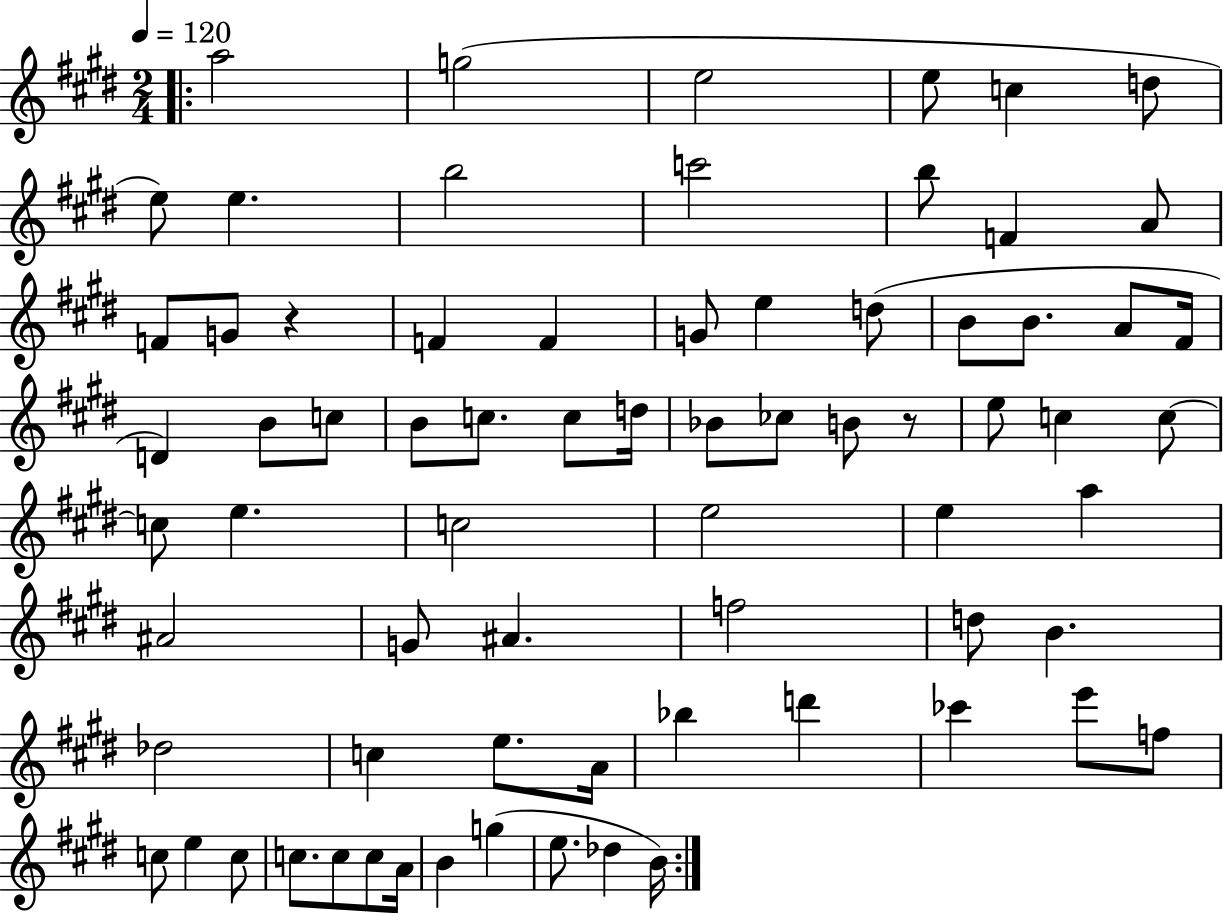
A5/h G5/h E5/h E5/e C5/q D5/e E5/e E5/q. B5/h C6/h B5/e F4/q A4/e F4/e G4/e R/q F4/q F4/q G4/e E5/q D5/e B4/e B4/e. A4/e F#4/s D4/q B4/e C5/e B4/e C5/e. C5/e D5/s Bb4/e Cb5/e B4/e R/e E5/e C5/q C5/e C5/e E5/q. C5/h E5/h E5/q A5/q A#4/h G4/e A#4/q. F5/h D5/e B4/q. Db5/h C5/q E5/e. A4/s Bb5/q D6/q Cb6/q E6/e F5/e C5/e E5/q C5/e C5/e. C5/e C5/e A4/s B4/q G5/q E5/e. Db5/q B4/s